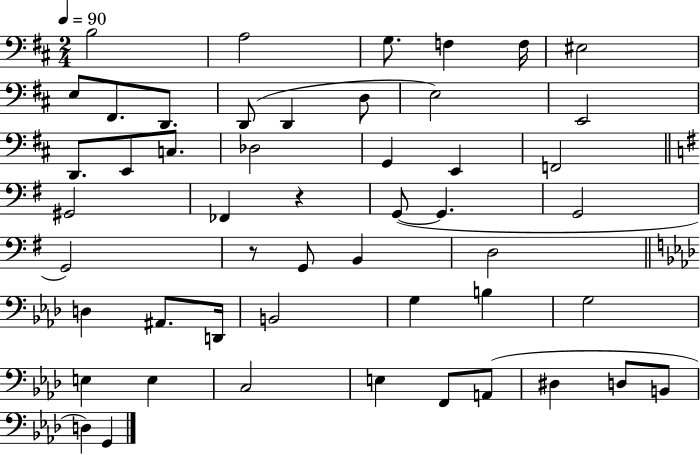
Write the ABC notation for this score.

X:1
T:
M:2/4
L:1/8
Q:1/4=90
K:D clef=bass
B,4 | A,4 | G,3/2 =F,2 =F,/2 | ^E,4 |
E, F,,3/2 D,,3/2 | (D,, D,,2 D, | E,4) | E,,4 |
D,,3/2 E,, =C,3/2 | _D,4 | G,,2 E,,2 | =F,,4 ||
K:Em clef=bass
^G,,4 | _F,,2 z2 | (G,,- G,,3 | G,,4 |
G,,4) | z G,, B,,2 | D,4 ||
K:Fm clef=bass
=D,2 ^A,,3/2 =D,,/2 | =B,,4 | G,2 =B,2 | G,4 |
=E,2 =E,2 | C,4 | =E,2 F,, (=A,, | ^D,2 =D, =B,, |
=D,2) G,,2 |]